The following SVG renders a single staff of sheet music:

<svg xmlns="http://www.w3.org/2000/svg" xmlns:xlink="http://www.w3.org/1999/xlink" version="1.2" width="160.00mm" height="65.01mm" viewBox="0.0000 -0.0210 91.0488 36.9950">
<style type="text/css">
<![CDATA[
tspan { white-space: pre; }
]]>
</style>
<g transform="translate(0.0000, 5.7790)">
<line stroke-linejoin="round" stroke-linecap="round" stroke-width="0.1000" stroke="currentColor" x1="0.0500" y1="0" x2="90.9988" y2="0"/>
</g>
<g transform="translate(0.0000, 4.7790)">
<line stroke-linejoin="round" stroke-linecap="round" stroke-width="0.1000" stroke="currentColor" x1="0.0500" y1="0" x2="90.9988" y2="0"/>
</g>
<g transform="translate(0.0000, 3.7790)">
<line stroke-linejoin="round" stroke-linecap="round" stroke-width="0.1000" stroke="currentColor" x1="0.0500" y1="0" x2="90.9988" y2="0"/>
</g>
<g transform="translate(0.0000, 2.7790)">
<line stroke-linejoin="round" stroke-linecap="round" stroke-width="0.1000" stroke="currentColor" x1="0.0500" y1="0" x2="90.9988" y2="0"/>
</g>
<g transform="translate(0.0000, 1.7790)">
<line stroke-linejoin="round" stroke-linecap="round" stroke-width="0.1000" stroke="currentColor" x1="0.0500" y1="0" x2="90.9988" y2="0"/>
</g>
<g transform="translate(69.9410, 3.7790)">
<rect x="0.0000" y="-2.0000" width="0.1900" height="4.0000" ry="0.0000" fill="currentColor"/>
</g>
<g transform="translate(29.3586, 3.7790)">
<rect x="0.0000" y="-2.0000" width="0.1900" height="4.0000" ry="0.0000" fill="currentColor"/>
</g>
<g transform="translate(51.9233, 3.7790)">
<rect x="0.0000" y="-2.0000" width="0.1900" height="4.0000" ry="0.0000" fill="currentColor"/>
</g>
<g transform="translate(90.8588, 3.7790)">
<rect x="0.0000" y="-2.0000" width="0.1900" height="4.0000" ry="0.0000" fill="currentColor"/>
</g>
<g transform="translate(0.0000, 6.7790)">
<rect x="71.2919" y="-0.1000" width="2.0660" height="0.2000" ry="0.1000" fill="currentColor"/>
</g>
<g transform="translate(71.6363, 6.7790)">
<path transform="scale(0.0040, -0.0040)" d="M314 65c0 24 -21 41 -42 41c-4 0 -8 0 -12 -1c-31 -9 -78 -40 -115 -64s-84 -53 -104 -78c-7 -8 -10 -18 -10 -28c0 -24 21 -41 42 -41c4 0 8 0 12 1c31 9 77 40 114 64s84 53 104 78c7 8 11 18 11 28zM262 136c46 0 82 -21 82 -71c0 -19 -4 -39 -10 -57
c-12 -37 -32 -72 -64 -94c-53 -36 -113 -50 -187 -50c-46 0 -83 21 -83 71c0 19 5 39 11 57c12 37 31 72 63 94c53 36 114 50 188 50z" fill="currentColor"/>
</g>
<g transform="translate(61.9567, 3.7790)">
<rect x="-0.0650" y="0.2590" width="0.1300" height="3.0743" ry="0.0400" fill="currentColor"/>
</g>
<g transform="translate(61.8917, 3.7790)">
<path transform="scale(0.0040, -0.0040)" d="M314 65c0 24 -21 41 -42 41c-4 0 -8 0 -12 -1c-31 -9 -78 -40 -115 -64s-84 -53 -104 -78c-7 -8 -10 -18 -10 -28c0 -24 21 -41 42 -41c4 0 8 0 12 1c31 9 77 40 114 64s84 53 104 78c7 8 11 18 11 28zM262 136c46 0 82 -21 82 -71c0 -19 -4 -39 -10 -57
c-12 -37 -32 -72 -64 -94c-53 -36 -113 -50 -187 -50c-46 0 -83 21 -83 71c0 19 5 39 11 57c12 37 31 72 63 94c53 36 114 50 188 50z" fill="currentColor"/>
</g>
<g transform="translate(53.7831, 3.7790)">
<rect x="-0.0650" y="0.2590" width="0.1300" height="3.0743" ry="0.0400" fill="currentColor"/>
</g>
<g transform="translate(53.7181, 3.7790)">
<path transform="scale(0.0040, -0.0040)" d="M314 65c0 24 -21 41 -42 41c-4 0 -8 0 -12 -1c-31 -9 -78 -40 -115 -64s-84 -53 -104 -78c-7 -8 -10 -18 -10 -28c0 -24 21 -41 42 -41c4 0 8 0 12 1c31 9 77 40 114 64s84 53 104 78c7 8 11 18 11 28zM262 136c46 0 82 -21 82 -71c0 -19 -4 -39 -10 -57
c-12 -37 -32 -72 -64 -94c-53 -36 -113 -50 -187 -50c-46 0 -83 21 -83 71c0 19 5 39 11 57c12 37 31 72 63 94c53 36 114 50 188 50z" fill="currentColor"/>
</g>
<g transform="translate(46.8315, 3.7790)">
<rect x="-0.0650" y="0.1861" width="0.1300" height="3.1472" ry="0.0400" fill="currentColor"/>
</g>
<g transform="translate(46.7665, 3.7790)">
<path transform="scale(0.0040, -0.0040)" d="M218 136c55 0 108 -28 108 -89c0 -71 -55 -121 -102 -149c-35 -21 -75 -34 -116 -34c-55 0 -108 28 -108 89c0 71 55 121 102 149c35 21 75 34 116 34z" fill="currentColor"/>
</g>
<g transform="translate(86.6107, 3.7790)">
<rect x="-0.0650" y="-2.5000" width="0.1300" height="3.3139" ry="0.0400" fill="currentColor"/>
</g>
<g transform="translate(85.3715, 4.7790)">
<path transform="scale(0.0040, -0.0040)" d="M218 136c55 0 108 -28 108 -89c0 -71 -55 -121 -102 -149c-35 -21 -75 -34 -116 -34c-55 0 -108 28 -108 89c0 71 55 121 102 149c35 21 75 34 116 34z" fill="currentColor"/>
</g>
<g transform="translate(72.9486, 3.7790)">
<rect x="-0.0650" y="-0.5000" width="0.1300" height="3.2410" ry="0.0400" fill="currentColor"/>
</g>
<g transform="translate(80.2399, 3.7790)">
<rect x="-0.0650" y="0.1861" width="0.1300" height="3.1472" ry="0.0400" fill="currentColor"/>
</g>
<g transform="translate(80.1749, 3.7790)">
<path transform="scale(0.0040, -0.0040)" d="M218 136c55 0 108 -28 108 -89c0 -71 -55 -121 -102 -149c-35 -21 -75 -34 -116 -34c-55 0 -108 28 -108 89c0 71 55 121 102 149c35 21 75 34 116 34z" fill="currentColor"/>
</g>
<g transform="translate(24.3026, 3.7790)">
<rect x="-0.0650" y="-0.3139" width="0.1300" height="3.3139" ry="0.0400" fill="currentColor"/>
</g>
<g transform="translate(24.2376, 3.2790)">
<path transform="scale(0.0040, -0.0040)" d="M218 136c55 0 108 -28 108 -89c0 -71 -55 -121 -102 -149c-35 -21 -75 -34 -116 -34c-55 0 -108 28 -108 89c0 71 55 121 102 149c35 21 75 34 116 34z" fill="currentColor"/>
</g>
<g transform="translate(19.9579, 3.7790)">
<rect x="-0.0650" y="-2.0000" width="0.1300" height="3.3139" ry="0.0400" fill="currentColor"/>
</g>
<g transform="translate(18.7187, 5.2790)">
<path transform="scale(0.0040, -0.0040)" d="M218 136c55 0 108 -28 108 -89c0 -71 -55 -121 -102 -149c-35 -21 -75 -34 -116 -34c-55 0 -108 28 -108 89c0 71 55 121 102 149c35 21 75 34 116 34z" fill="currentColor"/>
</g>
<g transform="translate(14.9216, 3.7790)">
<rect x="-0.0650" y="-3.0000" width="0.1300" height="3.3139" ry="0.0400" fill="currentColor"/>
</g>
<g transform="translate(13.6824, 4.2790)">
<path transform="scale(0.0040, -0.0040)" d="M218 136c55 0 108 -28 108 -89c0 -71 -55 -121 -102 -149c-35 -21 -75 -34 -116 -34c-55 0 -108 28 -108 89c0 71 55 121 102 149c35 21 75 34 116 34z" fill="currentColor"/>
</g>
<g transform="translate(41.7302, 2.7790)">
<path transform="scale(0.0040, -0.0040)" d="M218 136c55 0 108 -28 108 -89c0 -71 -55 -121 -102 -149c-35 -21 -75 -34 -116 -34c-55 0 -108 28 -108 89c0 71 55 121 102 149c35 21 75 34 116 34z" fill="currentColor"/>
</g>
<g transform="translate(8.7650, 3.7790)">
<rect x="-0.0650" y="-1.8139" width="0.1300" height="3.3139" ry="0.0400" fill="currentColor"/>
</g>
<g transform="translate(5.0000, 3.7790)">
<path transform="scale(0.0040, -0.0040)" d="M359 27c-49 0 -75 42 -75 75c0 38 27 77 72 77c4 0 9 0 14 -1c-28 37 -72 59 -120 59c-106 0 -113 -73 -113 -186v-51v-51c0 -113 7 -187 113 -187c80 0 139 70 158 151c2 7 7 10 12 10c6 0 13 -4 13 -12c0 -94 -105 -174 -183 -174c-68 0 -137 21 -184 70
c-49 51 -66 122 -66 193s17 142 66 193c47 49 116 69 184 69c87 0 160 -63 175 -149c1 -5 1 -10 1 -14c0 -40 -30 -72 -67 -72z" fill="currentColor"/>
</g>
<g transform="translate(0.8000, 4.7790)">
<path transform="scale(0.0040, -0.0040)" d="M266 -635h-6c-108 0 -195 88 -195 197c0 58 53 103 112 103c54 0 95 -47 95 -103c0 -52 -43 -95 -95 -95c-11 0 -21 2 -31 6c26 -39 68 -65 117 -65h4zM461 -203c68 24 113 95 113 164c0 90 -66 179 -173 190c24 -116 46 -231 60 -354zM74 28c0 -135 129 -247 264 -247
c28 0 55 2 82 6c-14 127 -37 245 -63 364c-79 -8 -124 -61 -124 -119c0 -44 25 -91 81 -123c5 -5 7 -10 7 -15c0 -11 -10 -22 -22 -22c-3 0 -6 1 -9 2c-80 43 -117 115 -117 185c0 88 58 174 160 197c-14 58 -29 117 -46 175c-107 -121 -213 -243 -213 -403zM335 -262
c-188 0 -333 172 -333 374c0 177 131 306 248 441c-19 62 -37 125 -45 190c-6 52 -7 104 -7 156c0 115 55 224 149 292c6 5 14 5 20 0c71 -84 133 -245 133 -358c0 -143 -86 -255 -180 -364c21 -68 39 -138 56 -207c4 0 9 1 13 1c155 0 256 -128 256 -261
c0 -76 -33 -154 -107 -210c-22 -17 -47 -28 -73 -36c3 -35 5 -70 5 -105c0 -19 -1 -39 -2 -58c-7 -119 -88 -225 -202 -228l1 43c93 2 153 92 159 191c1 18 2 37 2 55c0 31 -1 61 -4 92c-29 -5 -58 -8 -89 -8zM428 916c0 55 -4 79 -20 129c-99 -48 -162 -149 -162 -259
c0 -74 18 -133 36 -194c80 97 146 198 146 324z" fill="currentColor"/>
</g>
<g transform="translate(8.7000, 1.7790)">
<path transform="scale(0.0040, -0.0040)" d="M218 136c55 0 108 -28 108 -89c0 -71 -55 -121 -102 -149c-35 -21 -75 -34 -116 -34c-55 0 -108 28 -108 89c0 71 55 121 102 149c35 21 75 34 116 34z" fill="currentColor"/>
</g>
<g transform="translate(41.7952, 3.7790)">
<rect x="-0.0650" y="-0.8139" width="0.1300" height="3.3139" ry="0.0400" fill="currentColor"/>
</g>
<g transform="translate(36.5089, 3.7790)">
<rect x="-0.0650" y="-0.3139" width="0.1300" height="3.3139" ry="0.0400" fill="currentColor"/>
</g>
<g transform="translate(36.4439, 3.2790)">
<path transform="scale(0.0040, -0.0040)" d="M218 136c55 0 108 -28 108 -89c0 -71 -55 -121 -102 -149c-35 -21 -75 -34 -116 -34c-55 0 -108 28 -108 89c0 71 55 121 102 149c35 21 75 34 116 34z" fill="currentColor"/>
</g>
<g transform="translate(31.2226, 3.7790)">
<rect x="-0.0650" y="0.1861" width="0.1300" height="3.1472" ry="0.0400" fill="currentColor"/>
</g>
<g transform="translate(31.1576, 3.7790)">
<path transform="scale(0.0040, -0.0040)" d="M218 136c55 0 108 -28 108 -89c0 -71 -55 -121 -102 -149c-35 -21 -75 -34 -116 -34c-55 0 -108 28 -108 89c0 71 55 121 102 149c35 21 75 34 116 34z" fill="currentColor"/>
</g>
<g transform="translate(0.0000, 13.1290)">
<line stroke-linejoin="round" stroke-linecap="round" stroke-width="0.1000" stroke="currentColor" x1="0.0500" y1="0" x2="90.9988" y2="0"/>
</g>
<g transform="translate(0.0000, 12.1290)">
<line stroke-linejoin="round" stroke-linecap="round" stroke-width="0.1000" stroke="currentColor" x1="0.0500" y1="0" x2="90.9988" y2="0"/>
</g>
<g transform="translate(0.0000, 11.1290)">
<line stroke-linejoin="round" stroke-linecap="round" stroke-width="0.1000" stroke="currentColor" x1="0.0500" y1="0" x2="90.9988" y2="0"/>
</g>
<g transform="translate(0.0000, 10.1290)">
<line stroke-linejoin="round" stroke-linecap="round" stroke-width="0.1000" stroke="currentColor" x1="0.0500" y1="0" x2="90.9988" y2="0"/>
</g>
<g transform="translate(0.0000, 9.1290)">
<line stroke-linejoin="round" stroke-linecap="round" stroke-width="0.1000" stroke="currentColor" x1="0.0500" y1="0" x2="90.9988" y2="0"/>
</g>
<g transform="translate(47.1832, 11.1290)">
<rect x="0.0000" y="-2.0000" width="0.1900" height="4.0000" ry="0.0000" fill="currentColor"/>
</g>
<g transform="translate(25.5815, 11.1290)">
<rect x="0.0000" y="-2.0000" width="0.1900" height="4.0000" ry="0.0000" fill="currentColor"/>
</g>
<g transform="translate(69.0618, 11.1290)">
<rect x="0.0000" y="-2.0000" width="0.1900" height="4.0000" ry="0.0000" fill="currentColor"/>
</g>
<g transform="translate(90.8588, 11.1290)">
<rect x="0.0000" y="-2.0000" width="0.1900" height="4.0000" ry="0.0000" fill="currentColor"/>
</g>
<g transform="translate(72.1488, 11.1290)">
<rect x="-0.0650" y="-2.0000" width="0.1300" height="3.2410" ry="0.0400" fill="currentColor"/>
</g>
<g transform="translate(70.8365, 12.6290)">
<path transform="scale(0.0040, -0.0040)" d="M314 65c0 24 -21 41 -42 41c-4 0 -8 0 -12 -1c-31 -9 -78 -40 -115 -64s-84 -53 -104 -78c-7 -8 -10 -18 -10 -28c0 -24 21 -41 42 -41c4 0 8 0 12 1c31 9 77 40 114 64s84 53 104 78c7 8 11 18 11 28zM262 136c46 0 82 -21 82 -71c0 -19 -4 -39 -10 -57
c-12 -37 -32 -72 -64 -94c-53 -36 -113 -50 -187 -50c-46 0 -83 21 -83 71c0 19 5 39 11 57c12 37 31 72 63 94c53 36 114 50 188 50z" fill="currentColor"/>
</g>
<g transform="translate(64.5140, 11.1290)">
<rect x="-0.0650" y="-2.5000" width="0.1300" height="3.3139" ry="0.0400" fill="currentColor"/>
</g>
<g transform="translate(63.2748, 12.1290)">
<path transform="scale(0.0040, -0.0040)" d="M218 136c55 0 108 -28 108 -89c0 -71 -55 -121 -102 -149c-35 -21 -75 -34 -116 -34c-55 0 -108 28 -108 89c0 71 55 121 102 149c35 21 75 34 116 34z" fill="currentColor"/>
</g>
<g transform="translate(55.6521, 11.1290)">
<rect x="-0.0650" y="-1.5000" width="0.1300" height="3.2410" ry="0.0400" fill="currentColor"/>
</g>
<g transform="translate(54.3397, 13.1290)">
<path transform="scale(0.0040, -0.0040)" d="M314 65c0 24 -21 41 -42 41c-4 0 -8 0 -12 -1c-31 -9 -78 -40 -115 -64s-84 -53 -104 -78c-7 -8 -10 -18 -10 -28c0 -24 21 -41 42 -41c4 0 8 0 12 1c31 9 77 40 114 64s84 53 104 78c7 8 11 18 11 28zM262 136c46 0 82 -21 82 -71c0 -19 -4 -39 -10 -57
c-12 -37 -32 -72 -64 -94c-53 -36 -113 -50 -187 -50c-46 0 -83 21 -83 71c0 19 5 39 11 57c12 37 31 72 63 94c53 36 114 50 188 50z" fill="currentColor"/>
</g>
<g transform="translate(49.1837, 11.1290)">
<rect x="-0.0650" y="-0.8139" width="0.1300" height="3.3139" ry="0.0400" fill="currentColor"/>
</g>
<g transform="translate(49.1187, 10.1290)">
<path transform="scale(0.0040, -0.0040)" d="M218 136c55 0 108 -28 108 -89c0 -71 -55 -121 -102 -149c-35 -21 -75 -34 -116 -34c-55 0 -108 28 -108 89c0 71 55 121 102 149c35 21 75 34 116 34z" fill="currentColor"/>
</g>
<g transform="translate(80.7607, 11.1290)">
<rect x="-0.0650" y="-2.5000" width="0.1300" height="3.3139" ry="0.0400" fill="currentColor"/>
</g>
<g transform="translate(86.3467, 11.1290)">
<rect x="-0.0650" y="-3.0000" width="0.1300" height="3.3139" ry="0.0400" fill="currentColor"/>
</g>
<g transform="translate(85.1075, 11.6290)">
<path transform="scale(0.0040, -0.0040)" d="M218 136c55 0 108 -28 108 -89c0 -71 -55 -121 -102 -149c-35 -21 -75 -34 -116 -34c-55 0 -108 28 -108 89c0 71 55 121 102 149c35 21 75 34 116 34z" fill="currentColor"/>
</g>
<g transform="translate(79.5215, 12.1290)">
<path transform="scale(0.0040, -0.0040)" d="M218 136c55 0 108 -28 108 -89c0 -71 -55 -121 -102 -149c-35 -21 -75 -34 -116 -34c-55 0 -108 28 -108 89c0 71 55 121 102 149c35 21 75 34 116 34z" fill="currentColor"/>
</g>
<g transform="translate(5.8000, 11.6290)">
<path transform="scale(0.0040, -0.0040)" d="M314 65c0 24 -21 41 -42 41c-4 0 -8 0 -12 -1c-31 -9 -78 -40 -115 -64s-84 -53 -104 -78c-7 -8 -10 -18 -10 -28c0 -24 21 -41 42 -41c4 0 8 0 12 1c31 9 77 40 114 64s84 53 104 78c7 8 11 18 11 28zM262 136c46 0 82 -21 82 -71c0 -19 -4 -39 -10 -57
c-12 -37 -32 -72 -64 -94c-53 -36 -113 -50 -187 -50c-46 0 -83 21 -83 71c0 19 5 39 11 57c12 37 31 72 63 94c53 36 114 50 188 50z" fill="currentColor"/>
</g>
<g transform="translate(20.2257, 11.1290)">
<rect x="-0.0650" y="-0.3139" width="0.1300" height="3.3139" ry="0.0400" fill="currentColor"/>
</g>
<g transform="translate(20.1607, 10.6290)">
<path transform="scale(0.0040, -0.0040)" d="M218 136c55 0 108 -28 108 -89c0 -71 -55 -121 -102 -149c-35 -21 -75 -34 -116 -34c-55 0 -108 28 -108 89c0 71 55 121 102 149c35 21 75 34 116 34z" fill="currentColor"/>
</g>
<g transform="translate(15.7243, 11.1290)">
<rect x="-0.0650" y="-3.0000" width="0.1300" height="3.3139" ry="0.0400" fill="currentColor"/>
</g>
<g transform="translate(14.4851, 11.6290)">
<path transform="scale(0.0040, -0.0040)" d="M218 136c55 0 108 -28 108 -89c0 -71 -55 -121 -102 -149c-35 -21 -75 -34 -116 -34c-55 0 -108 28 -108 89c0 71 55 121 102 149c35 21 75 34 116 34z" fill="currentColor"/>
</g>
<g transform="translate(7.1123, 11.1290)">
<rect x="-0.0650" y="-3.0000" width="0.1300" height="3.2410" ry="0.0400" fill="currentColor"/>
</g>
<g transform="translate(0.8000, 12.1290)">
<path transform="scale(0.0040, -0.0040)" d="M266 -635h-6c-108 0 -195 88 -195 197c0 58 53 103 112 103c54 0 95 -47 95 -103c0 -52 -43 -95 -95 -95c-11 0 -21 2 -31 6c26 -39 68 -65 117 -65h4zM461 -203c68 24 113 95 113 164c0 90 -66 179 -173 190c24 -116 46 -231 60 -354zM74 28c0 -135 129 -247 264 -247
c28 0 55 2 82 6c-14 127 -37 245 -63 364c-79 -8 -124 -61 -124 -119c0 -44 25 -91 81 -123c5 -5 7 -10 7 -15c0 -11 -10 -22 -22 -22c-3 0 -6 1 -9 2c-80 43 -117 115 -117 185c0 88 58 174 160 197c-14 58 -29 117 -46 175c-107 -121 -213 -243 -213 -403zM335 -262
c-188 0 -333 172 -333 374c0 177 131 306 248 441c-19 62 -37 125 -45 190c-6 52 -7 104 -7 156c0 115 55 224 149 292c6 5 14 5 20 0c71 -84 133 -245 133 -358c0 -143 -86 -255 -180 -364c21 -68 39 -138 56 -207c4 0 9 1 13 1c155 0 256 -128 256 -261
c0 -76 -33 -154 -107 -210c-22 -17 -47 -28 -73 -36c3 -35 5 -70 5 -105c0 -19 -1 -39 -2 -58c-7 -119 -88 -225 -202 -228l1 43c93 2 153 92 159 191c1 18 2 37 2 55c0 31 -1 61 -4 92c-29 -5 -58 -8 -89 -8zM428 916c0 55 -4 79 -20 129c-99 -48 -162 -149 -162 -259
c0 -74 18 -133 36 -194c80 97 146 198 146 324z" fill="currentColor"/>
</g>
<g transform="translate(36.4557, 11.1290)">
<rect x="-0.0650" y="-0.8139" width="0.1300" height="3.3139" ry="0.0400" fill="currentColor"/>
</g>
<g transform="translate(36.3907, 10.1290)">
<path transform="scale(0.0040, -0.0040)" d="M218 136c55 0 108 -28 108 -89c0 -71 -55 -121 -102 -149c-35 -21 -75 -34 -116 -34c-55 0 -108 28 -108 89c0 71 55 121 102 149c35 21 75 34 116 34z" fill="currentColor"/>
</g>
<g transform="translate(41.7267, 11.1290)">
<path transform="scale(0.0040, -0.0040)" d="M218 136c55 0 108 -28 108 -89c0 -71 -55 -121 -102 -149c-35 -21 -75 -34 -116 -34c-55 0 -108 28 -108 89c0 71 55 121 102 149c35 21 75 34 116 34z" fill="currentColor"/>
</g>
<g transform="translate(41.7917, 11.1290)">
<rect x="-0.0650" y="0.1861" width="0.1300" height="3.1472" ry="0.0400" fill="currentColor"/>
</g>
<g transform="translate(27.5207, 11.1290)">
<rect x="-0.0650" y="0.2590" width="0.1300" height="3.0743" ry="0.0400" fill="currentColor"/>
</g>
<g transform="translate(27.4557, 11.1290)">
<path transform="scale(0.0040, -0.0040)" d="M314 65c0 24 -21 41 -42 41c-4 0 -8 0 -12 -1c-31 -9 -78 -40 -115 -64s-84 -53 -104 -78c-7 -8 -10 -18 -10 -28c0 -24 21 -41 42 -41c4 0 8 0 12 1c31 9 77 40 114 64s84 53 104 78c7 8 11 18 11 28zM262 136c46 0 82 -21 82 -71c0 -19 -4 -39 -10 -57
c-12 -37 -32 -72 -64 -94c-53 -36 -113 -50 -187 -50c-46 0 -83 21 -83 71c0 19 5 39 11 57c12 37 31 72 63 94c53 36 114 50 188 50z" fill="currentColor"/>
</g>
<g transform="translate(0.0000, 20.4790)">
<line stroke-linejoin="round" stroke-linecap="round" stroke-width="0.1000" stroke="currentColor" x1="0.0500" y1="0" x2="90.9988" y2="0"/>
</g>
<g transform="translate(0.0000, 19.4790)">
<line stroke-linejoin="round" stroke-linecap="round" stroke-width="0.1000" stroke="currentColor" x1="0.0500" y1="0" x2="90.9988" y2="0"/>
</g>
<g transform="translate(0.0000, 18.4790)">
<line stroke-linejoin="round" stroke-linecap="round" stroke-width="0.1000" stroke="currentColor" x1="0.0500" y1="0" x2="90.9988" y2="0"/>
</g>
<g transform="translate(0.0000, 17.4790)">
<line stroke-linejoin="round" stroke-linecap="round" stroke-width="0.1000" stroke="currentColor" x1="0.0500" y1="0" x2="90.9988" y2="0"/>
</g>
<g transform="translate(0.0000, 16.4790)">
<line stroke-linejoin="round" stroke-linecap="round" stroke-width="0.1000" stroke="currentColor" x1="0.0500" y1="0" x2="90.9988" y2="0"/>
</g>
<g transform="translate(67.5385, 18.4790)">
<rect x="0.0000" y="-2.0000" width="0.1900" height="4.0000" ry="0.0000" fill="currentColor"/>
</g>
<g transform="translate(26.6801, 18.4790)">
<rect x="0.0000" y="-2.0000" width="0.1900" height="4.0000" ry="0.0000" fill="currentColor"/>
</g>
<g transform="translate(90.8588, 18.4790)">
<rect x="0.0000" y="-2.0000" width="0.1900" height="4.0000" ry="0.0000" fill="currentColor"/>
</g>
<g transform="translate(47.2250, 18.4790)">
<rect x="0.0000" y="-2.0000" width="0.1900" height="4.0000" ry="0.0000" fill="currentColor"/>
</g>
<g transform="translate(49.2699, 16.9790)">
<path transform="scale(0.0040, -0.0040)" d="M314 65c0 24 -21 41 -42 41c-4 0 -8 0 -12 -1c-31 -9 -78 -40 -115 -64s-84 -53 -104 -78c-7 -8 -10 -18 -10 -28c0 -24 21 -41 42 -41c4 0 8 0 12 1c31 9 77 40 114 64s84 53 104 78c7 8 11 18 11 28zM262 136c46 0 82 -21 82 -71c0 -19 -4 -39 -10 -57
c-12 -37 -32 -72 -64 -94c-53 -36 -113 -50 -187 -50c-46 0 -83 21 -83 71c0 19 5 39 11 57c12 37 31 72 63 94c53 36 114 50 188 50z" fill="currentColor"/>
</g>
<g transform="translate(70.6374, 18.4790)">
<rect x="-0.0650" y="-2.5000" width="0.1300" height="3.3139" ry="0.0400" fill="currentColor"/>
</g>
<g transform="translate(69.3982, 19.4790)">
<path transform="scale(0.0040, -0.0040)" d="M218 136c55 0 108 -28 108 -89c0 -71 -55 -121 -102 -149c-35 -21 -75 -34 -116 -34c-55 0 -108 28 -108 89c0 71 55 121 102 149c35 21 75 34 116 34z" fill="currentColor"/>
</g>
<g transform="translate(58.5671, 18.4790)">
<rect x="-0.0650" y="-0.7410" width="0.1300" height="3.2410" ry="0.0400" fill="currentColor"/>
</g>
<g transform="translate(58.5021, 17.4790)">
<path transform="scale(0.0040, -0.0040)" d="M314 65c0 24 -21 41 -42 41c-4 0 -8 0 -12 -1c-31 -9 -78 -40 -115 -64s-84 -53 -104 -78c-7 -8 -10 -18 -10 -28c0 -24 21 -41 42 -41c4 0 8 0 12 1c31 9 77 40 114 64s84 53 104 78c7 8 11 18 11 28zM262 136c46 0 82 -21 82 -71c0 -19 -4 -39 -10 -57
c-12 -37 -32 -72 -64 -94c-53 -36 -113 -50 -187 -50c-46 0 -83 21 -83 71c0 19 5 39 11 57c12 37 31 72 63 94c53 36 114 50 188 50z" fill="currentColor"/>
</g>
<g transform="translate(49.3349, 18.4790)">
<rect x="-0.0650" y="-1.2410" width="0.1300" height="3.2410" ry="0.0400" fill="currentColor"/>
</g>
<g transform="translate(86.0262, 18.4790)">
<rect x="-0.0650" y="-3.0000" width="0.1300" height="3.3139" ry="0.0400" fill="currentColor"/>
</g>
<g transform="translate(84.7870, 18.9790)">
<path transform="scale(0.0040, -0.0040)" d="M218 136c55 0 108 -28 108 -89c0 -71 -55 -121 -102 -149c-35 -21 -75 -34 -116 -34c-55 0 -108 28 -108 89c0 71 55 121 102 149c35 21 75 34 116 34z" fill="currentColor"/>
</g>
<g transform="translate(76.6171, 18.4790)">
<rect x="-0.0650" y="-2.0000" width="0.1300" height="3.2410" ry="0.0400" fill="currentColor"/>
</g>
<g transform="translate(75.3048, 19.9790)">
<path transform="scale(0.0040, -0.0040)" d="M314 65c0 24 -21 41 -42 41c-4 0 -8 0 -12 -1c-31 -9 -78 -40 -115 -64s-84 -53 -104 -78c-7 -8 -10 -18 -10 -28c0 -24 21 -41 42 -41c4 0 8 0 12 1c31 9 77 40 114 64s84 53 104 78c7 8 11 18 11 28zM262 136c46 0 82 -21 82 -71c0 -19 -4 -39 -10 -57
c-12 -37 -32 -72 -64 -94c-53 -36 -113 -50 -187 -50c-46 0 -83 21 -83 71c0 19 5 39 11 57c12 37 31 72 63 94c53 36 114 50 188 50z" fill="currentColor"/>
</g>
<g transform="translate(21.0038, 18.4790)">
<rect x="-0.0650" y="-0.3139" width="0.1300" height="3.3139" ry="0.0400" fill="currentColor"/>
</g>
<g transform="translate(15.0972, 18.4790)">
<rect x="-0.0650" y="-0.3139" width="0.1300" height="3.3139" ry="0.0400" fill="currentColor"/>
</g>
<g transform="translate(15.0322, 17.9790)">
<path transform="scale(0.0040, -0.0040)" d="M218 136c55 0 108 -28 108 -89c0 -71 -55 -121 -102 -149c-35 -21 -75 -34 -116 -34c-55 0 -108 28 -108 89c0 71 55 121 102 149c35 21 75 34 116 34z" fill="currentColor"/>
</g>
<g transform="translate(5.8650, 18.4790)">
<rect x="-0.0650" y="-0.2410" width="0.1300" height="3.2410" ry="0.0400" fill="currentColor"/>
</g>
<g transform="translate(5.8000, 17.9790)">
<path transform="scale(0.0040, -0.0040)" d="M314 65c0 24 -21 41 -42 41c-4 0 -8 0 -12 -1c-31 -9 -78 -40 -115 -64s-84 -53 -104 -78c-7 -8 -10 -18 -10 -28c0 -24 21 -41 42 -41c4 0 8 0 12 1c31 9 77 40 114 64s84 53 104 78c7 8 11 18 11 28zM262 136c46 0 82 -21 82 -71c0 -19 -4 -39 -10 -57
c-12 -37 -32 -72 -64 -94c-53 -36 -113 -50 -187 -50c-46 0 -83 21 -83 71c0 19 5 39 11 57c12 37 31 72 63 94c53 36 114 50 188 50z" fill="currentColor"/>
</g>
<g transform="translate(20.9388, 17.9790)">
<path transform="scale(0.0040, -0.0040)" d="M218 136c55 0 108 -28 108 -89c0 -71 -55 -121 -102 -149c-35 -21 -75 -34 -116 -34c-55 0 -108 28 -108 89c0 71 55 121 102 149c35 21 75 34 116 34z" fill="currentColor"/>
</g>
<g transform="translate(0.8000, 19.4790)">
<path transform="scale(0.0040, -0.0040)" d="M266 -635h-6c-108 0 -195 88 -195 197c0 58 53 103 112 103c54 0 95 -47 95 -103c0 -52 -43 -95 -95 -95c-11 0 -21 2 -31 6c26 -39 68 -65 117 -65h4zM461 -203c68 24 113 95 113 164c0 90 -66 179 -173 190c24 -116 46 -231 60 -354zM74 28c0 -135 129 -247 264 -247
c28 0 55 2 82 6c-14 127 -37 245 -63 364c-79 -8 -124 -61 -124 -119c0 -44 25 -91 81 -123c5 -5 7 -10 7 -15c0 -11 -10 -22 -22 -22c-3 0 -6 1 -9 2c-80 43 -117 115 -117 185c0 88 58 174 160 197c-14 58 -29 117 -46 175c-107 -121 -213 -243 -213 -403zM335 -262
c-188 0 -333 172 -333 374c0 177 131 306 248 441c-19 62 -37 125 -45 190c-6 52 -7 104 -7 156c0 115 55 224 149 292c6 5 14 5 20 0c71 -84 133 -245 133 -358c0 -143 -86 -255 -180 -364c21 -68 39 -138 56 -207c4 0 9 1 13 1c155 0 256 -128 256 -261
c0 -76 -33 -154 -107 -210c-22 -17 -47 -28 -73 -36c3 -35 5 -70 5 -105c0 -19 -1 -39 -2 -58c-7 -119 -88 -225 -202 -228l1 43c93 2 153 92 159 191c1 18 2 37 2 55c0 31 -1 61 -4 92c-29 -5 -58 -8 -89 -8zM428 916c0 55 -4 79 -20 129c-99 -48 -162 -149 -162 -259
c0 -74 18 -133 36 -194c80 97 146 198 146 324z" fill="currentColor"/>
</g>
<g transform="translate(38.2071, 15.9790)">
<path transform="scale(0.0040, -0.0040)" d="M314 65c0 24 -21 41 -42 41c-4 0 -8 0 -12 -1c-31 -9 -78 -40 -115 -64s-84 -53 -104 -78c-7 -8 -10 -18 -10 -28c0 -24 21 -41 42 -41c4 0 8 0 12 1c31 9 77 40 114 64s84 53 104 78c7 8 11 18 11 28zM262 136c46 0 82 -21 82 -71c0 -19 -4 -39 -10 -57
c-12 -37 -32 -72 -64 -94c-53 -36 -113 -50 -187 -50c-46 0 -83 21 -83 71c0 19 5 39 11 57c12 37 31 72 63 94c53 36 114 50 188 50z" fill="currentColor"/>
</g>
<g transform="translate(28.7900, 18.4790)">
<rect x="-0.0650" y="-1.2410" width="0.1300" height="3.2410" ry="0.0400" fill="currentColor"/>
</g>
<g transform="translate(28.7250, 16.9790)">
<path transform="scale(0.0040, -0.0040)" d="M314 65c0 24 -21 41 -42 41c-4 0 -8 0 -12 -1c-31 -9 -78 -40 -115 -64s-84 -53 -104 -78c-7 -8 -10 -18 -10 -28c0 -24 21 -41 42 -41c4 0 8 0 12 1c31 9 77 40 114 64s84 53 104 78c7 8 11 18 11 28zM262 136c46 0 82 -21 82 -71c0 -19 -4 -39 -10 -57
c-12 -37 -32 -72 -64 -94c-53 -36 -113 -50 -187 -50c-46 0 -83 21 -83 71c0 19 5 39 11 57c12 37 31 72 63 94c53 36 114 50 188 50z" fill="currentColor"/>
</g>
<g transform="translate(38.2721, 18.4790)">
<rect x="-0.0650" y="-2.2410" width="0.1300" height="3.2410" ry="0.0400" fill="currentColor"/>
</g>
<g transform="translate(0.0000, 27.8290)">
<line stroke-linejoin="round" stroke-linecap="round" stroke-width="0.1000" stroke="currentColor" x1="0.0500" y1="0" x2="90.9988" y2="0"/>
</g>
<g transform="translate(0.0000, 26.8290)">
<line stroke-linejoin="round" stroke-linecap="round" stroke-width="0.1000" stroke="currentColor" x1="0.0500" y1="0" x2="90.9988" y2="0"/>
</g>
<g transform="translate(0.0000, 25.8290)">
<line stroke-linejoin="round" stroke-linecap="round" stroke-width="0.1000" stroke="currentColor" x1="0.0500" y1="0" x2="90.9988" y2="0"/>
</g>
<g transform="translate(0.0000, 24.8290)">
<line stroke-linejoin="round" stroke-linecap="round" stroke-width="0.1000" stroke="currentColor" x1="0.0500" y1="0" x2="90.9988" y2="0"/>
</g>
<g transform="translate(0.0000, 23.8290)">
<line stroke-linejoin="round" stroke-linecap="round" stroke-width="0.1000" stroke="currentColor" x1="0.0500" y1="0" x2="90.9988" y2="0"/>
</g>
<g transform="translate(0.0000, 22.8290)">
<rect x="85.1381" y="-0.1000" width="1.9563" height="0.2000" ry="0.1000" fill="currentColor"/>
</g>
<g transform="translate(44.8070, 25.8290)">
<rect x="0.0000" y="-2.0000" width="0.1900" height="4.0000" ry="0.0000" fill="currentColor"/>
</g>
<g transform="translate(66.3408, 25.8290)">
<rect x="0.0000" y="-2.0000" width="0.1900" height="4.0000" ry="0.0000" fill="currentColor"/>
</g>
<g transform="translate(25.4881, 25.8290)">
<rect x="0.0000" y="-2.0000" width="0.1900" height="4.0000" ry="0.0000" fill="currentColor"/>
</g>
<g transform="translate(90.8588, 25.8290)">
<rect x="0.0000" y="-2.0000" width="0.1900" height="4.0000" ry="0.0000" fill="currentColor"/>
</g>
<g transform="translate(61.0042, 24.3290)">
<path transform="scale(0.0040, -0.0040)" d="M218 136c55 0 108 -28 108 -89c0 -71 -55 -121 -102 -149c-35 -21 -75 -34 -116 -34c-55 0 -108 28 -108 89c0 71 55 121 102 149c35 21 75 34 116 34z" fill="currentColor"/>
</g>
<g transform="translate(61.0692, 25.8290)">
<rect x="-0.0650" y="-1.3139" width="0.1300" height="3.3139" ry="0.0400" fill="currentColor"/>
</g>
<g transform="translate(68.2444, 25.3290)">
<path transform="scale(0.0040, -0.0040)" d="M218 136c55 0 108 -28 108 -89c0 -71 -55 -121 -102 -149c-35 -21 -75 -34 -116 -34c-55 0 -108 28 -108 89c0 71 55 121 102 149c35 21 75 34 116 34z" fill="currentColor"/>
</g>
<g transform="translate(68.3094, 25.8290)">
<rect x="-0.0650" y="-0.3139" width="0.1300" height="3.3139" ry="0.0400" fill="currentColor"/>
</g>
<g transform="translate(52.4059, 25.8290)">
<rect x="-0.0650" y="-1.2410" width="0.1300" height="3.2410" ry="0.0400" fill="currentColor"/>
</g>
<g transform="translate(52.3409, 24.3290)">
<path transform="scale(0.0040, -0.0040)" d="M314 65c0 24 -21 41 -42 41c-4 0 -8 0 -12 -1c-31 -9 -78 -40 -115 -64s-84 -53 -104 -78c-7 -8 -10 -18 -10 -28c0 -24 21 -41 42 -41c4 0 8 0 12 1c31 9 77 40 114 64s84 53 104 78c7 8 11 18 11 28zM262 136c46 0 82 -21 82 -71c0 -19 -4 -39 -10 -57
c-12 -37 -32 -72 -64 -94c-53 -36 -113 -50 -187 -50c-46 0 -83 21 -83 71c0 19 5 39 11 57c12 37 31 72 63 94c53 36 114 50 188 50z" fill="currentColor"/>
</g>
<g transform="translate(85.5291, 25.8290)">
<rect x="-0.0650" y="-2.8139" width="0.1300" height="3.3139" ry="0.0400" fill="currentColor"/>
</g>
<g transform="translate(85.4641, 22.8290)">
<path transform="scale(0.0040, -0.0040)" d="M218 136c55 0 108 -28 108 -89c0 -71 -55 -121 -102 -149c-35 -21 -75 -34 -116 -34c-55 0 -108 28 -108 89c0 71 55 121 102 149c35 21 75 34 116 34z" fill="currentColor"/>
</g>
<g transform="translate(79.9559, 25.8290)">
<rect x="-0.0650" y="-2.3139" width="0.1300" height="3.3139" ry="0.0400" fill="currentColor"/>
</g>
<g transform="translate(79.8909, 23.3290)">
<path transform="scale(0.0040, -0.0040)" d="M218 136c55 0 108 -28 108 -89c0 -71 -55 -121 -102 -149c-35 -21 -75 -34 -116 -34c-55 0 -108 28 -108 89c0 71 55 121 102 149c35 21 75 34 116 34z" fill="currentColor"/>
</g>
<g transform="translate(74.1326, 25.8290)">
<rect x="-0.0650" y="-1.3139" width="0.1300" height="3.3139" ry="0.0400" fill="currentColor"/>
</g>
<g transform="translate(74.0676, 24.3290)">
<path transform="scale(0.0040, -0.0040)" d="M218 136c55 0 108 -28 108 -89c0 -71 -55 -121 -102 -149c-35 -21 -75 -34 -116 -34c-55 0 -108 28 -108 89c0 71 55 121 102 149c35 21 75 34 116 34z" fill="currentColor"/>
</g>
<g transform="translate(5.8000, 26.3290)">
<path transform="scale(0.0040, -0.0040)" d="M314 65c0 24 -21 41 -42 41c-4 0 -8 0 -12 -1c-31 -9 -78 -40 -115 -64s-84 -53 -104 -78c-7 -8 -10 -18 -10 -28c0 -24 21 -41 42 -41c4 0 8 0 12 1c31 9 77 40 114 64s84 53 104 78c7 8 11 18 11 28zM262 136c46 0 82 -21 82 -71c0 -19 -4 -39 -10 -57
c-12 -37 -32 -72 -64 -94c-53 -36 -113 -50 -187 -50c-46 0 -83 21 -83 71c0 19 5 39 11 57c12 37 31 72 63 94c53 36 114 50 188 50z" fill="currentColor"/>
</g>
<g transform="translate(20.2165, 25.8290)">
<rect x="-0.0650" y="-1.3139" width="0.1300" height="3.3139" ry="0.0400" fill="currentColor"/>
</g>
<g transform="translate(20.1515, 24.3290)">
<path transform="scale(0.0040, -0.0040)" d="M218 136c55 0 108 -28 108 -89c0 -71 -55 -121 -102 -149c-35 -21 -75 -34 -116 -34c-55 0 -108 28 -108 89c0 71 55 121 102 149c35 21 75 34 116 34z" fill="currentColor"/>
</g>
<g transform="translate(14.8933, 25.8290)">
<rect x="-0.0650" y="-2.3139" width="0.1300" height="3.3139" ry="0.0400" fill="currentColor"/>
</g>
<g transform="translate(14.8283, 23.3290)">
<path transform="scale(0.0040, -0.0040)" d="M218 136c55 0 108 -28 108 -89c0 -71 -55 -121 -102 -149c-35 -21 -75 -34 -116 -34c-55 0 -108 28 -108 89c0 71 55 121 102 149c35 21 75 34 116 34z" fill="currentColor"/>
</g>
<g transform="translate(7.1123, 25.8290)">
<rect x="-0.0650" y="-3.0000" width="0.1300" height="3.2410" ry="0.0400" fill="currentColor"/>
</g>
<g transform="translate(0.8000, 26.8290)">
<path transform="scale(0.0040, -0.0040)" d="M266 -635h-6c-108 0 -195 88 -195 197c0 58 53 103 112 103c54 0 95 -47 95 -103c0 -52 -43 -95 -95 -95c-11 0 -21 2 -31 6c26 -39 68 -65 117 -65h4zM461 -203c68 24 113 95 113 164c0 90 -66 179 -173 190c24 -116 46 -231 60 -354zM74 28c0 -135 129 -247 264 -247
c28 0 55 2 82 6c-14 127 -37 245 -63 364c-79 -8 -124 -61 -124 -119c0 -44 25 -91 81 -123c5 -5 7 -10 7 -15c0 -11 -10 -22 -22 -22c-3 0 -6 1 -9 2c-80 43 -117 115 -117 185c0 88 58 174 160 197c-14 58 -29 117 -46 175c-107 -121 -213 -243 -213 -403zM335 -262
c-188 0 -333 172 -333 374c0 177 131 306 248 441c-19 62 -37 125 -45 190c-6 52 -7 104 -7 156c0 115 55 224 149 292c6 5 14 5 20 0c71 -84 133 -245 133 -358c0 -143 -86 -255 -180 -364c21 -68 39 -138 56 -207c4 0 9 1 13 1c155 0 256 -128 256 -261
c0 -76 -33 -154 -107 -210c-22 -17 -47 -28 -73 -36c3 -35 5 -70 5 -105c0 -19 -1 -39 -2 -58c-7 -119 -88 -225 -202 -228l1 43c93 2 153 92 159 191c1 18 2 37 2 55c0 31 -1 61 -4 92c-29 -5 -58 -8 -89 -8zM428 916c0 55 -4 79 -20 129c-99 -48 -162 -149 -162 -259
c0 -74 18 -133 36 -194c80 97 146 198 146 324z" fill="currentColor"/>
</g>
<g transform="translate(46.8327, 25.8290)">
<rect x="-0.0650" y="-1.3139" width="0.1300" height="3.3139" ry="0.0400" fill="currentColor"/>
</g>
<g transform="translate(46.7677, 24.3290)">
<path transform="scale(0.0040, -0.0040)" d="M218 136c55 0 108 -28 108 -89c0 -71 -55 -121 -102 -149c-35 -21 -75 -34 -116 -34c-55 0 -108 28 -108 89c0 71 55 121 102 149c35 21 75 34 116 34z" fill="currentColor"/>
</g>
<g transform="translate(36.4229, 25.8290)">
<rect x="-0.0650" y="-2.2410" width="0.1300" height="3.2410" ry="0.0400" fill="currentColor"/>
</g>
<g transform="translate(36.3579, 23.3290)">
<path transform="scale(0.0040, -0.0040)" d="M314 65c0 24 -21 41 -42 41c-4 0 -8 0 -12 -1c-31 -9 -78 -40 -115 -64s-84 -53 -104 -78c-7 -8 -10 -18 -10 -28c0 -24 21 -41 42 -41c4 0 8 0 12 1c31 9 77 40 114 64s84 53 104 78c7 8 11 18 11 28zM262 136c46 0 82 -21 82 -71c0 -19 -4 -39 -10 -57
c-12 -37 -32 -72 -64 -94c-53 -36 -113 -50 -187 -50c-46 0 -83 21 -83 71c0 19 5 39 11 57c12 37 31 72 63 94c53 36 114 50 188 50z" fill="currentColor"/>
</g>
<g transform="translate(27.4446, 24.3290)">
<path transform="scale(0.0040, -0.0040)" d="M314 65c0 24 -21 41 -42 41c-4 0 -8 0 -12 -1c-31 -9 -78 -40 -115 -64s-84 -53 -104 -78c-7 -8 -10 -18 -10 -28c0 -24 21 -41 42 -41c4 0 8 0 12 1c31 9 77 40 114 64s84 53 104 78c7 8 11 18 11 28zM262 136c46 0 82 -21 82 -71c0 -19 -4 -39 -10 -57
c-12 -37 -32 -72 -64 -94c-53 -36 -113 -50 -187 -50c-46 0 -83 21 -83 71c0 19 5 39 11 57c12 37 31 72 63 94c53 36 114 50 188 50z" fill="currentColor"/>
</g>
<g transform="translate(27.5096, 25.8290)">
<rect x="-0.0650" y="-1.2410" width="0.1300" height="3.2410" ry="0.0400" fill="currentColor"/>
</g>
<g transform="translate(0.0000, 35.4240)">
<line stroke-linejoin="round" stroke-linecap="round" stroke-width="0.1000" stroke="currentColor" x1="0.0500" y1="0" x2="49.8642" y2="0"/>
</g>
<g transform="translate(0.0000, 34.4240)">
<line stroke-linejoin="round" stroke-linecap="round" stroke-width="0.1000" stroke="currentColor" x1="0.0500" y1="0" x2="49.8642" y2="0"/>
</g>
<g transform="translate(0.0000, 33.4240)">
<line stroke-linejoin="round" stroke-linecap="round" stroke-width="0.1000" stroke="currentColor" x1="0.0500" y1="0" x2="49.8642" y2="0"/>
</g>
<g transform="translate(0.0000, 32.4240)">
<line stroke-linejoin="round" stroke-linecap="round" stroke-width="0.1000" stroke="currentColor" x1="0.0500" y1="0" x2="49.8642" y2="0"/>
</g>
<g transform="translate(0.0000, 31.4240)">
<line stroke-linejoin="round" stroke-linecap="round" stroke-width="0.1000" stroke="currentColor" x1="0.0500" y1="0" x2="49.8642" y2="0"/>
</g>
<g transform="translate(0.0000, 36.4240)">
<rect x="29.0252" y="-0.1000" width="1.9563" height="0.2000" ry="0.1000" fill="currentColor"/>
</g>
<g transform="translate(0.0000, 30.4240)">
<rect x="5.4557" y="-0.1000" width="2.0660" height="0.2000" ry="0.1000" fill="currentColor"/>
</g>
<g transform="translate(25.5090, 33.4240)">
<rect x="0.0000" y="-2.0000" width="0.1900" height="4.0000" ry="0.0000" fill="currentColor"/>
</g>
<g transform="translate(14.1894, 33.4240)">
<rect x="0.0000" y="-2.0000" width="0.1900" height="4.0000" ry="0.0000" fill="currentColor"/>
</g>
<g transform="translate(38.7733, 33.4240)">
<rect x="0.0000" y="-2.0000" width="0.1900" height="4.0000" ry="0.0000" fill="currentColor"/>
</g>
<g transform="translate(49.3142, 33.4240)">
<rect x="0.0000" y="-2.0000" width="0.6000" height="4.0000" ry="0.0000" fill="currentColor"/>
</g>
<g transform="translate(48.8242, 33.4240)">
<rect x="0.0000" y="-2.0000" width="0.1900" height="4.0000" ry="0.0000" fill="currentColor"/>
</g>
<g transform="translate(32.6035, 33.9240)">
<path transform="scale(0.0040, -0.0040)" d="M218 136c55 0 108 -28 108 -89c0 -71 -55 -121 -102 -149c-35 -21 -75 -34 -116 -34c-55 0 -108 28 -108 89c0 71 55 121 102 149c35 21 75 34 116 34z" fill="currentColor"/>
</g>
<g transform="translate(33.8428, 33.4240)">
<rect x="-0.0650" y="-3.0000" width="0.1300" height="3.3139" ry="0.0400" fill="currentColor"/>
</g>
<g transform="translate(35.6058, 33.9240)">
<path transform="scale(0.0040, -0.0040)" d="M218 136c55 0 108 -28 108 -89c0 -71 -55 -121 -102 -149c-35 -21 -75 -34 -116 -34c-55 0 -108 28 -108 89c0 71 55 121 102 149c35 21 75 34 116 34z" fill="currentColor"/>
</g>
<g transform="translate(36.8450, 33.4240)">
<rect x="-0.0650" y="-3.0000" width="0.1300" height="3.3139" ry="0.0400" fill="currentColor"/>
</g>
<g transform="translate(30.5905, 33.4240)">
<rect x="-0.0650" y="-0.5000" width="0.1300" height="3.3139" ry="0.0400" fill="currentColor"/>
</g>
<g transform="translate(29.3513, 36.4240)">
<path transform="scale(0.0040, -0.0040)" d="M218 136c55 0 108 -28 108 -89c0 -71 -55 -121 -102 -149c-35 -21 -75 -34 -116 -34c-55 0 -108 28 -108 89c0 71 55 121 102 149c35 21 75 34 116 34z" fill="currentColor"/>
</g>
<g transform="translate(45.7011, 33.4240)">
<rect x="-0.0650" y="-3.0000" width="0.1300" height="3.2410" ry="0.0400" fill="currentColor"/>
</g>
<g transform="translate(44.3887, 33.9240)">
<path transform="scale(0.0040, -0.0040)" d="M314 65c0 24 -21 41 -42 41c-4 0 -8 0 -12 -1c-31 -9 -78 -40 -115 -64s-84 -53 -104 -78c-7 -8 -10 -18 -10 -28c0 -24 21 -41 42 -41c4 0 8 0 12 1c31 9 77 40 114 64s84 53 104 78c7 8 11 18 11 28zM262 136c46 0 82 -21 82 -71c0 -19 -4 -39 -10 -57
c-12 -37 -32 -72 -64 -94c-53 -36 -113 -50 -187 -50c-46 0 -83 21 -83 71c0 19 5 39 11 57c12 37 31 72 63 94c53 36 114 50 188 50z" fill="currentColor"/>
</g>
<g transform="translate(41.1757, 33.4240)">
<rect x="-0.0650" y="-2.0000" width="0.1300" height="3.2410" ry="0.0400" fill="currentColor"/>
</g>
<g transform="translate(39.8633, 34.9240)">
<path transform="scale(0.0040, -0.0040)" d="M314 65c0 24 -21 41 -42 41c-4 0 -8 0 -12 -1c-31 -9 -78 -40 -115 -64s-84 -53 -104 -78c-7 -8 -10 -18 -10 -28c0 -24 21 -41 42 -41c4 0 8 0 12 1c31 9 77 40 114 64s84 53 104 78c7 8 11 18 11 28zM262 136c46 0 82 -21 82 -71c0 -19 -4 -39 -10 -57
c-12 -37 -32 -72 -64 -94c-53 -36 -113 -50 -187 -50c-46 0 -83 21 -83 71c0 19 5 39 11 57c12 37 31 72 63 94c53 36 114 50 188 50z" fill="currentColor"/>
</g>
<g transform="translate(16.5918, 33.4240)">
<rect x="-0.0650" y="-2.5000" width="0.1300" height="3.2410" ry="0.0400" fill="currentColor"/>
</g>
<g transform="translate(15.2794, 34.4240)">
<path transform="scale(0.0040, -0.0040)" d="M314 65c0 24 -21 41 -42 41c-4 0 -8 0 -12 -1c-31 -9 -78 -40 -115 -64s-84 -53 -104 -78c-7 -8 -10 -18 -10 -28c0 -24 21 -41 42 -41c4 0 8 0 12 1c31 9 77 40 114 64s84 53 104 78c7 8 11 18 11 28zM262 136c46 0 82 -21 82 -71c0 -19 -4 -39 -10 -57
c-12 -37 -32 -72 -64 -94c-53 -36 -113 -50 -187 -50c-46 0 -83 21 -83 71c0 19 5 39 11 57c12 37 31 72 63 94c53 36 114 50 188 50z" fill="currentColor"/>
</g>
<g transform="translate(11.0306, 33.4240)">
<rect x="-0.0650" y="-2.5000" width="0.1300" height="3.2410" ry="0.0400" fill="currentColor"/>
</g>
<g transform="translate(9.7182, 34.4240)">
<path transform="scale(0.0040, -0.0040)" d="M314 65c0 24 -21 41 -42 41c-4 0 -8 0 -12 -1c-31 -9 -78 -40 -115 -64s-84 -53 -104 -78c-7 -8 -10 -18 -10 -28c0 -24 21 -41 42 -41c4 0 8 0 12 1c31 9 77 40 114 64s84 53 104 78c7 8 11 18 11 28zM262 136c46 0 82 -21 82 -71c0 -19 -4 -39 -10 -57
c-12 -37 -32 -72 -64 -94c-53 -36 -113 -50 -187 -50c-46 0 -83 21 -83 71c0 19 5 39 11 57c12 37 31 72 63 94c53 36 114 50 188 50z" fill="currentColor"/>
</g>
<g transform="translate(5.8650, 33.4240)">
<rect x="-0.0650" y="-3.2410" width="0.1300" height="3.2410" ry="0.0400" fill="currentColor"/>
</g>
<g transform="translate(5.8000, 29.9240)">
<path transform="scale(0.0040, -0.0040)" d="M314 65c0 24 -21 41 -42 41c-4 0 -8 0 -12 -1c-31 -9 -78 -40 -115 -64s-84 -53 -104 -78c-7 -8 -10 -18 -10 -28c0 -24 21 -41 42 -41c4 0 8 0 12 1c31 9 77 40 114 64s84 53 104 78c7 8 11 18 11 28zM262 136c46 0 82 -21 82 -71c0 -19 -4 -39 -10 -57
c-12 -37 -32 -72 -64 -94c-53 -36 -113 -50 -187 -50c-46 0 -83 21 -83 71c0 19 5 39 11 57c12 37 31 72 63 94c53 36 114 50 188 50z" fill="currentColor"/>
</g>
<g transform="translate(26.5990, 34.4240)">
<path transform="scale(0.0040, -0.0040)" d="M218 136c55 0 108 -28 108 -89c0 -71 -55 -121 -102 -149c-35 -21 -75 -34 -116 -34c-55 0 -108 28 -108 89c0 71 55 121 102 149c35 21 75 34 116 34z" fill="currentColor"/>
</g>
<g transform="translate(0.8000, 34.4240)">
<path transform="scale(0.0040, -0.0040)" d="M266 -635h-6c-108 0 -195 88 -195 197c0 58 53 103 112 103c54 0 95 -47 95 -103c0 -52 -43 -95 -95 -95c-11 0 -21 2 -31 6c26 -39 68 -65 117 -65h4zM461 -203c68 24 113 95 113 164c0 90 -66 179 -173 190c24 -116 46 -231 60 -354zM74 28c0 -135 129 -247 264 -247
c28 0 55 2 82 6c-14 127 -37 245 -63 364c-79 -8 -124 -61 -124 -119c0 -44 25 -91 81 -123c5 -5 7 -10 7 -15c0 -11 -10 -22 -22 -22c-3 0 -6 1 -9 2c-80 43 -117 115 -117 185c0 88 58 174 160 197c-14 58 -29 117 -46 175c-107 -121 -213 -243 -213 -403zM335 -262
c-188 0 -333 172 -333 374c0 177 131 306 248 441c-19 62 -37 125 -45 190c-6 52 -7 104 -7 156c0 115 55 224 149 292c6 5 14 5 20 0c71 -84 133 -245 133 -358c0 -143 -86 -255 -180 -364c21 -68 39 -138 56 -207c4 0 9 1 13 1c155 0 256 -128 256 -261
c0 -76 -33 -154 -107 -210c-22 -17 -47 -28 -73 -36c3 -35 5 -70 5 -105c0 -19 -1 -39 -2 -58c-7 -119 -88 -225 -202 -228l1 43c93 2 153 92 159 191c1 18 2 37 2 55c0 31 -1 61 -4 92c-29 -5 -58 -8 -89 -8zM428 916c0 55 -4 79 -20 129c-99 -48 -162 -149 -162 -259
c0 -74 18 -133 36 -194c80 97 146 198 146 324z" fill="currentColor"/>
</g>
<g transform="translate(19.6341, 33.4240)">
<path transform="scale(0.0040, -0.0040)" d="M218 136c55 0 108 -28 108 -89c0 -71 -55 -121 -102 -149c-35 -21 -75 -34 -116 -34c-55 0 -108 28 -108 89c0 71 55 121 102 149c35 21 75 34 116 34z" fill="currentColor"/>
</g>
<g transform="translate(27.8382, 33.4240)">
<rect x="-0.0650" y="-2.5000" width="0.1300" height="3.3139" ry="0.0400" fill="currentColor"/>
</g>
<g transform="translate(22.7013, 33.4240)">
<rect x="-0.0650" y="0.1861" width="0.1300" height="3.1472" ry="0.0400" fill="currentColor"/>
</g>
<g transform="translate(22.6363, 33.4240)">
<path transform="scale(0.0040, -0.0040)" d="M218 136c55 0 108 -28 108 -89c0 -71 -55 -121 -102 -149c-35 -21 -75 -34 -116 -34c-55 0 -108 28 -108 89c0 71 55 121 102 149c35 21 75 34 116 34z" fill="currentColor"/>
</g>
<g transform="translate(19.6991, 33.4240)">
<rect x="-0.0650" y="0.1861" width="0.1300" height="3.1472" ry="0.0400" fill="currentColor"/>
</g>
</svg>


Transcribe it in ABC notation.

X:1
T:
M:C
L:1/8
K:C
f2 A2 F2 c2 | B2 c2 d2 B2 | B4 B4 | C4 B2 G2 |
A4 A2 c2 | B4 d2 B2 | d2 E4 G2 | F4 G2 A2 |
c4 c2 c2 | e4 g4 | e4 d4 | G2 F4 A2 |
A4 g2 e2 | e4 g4 | e2 e4 e2 | c2 e2 g2 a2 |
b4 G4 | G4 B2 B2 | G2 C2 A2 A2 | F4 A4 |]